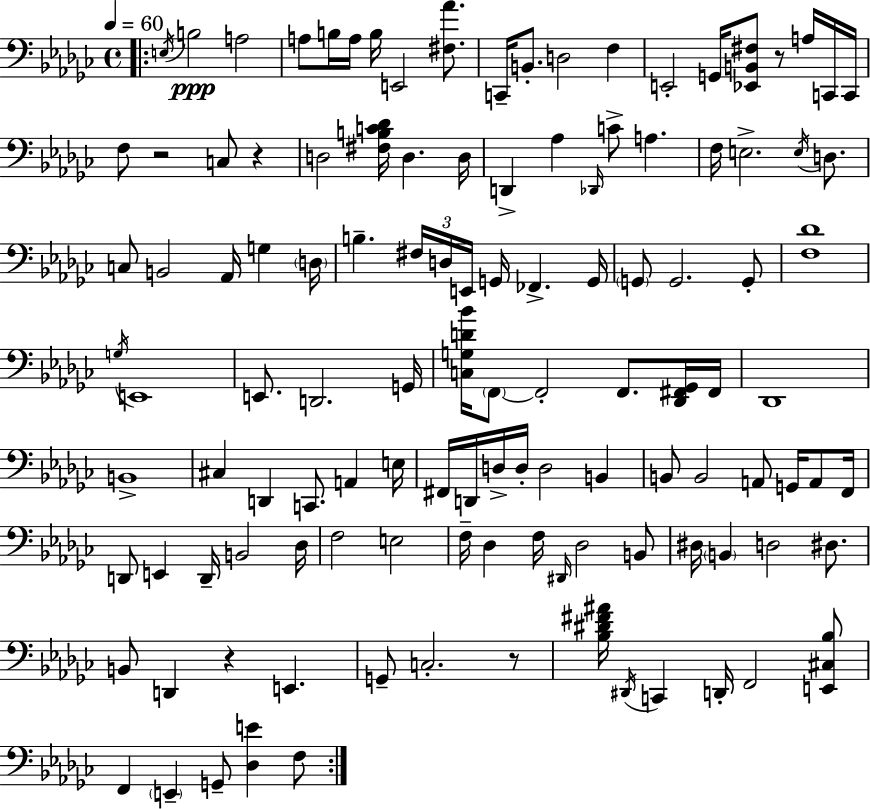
{E3/s} B3/h A3/h A3/e B3/s A3/s B3/s E2/h [F#3,Ab4]/e. C2/s B2/e. D3/h F3/q E2/h G2/s [Eb2,B2,F#3]/e R/e A3/s C2/s C2/s F3/e R/h C3/e R/q D3/h [F#3,B3,C4,Db4]/s D3/q. D3/s D2/q Ab3/q {Db2/s} C4/e A3/q. F3/s E3/h. {E3/s} D3/e. C3/e B2/h Ab2/s G3/q D3/s B3/q. 3(F#3/s D3/s E2/s) G2/s Fb2/q. G2/s G2/e G2/h. G2/e [F3,Db4]/w {G3/s} E2/w E2/e. D2/h. G2/s [C3,G3,D4,Bb4]/s F2/e F2/h F2/e. [Db2,F#2,Gb2]/s F#2/s Db2/w B2/w C#3/q D2/q C2/e. A2/q E3/s F#2/s D2/s D3/s D3/s D3/h B2/q B2/e B2/h A2/e G2/s A2/e F2/s D2/e E2/q D2/s B2/h Db3/s F3/h E3/h F3/s Db3/q F3/s {D#2/s} Db3/h B2/e D#3/s B2/q D3/h D#3/e. B2/e D2/q R/q E2/q. G2/e C3/h. R/e [Bb3,D#4,F#4,A#4]/s {D#2/s} C2/q D2/s F2/h [E2,C#3,Bb3]/e F2/q E2/q G2/e [Db3,E4]/q F3/e